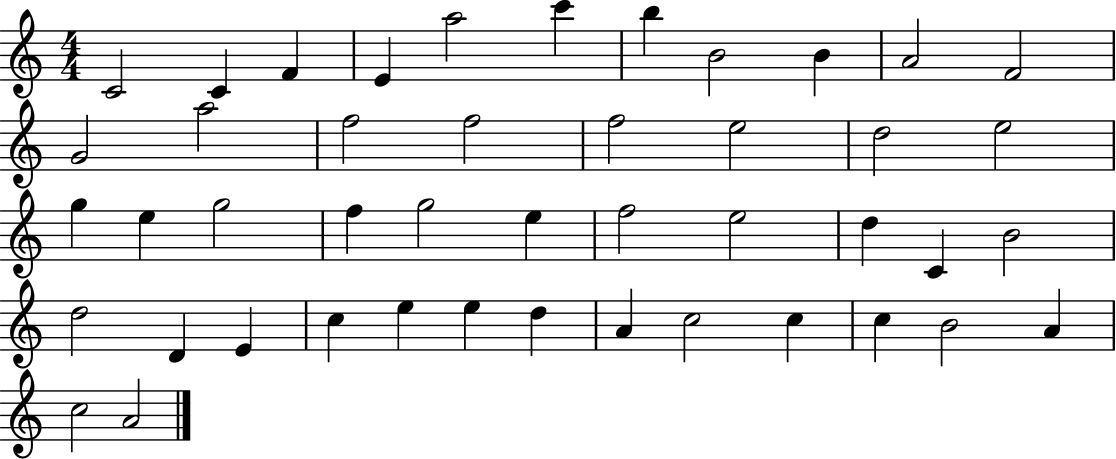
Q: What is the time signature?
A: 4/4